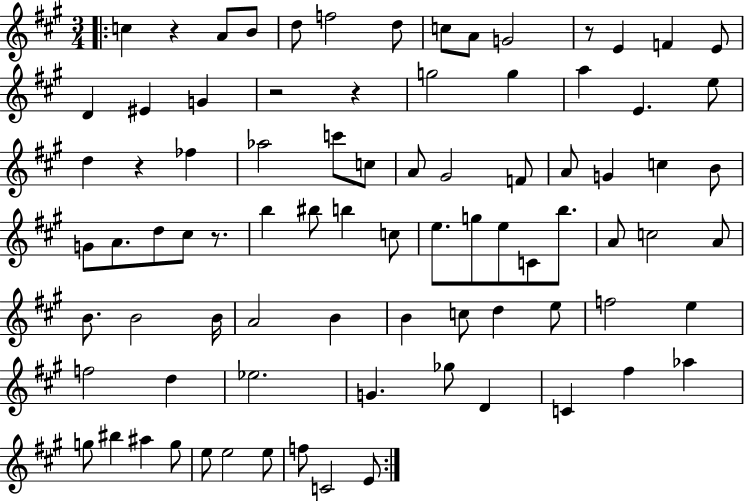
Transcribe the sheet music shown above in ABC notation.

X:1
T:
M:3/4
L:1/8
K:A
|: =c2 z2 A B | d =f4 d | =c A =G4 | z E2 =F2 E |
D2 ^E2 =G2 | z4 z2 | =g4 =g2 | a2 E3 e |
d2 z2 _f2 | _a4 =c' =c | A G4 =F | A =G2 =c2 B |
=G A3/2 d c z3/2 | b2 ^b =b2 =c | e3/2 =g e =C b3/2 | A =c4 A |
B3/2 B4 B/2 | A4 B2 | B2 =c d2 e | =f4 e2 |
=f4 d2 | _e6 | =G3 _g D2 | =C2 f2 _a2 |
=g ^b2 ^a2 =g | e e4 e | =f =C4 E :|